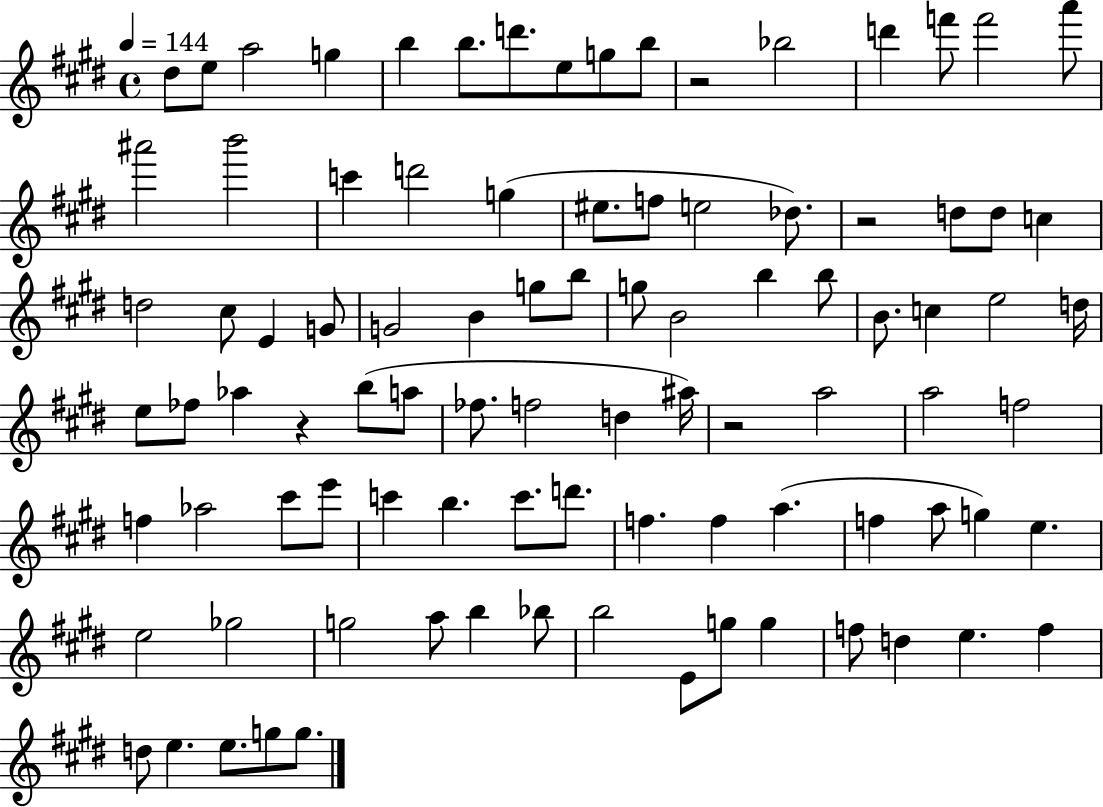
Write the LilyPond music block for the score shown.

{
  \clef treble
  \time 4/4
  \defaultTimeSignature
  \key e \major
  \tempo 4 = 144
  dis''8 e''8 a''2 g''4 | b''4 b''8. d'''8. e''8 g''8 b''8 | r2 bes''2 | d'''4 f'''8 f'''2 a'''8 | \break ais'''2 b'''2 | c'''4 d'''2 g''4( | eis''8. f''8 e''2 des''8.) | r2 d''8 d''8 c''4 | \break d''2 cis''8 e'4 g'8 | g'2 b'4 g''8 b''8 | g''8 b'2 b''4 b''8 | b'8. c''4 e''2 d''16 | \break e''8 fes''8 aes''4 r4 b''8( a''8 | fes''8. f''2 d''4 ais''16) | r2 a''2 | a''2 f''2 | \break f''4 aes''2 cis'''8 e'''8 | c'''4 b''4. c'''8. d'''8. | f''4. f''4 a''4.( | f''4 a''8 g''4) e''4. | \break e''2 ges''2 | g''2 a''8 b''4 bes''8 | b''2 e'8 g''8 g''4 | f''8 d''4 e''4. f''4 | \break d''8 e''4. e''8. g''8 g''8. | \bar "|."
}